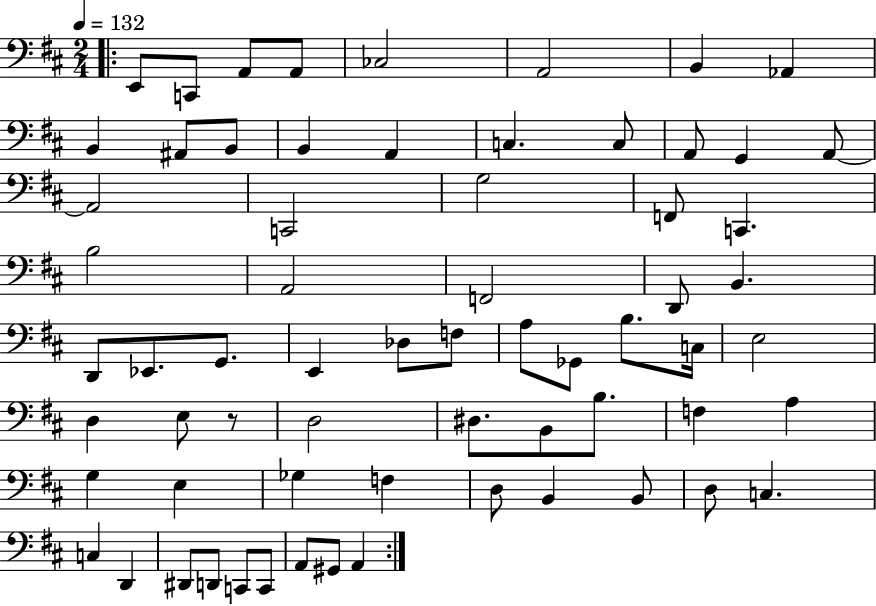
{
  \clef bass
  \numericTimeSignature
  \time 2/4
  \key d \major
  \tempo 4 = 132
  \repeat volta 2 { \bar ".|:" e,8 c,8 a,8 a,8 | ces2 | a,2 | b,4 aes,4 | \break b,4 ais,8 b,8 | b,4 a,4 | c4. c8 | a,8 g,4 a,8~ | \break a,2 | c,2 | g2 | f,8 c,4. | \break b2 | a,2 | f,2 | d,8 b,4. | \break d,8 ees,8. g,8. | e,4 des8 f8 | a8 ges,8 b8. c16 | e2 | \break d4 e8 r8 | d2 | dis8. b,8 b8. | f4 a4 | \break g4 e4 | ges4 f4 | d8 b,4 b,8 | d8 c4. | \break c4 d,4 | dis,8 d,8 c,8 c,8 | a,8 gis,8 a,4 | }
}